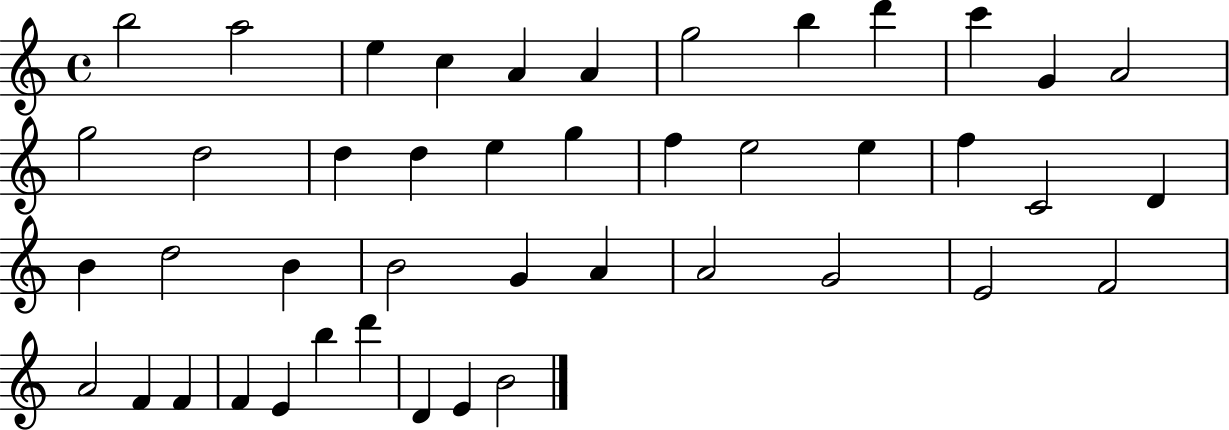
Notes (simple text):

B5/h A5/h E5/q C5/q A4/q A4/q G5/h B5/q D6/q C6/q G4/q A4/h G5/h D5/h D5/q D5/q E5/q G5/q F5/q E5/h E5/q F5/q C4/h D4/q B4/q D5/h B4/q B4/h G4/q A4/q A4/h G4/h E4/h F4/h A4/h F4/q F4/q F4/q E4/q B5/q D6/q D4/q E4/q B4/h